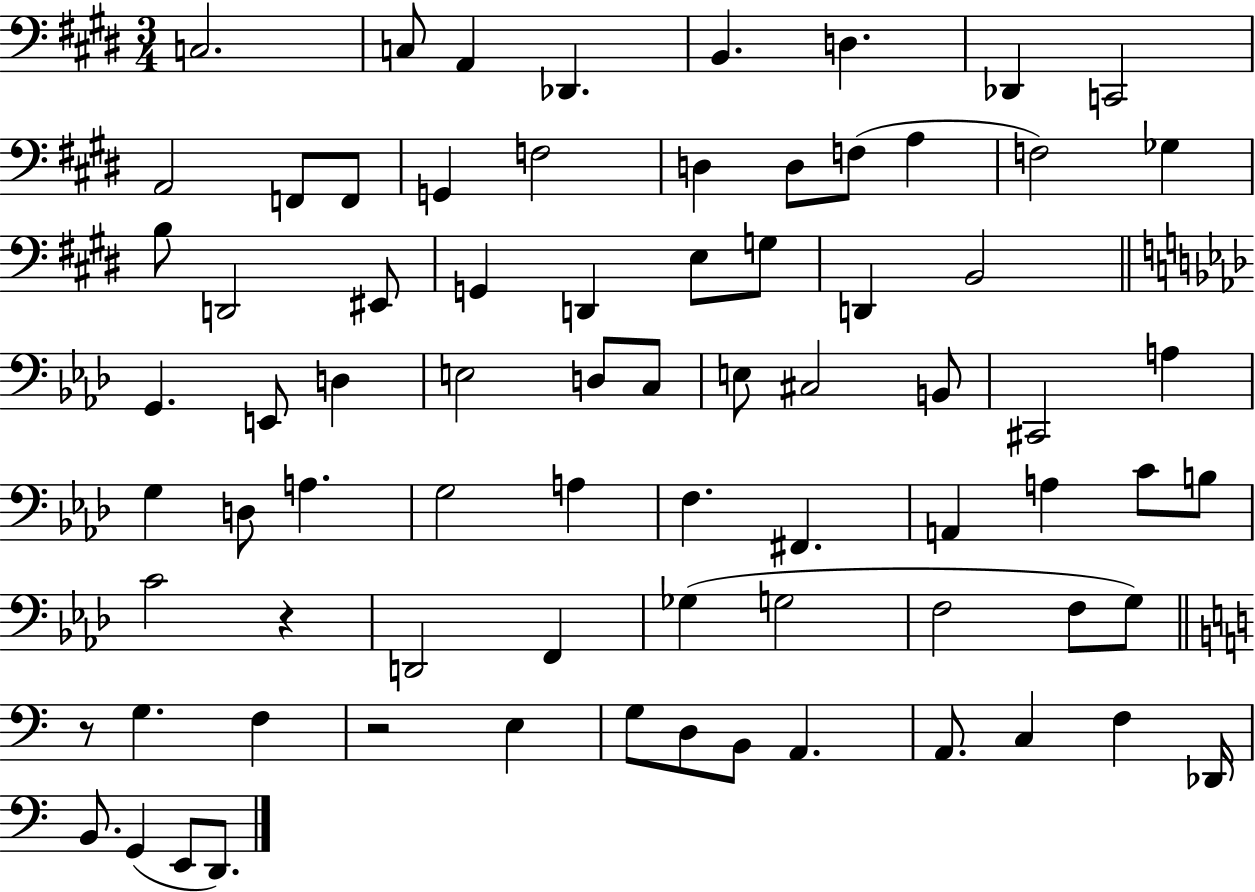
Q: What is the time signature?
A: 3/4